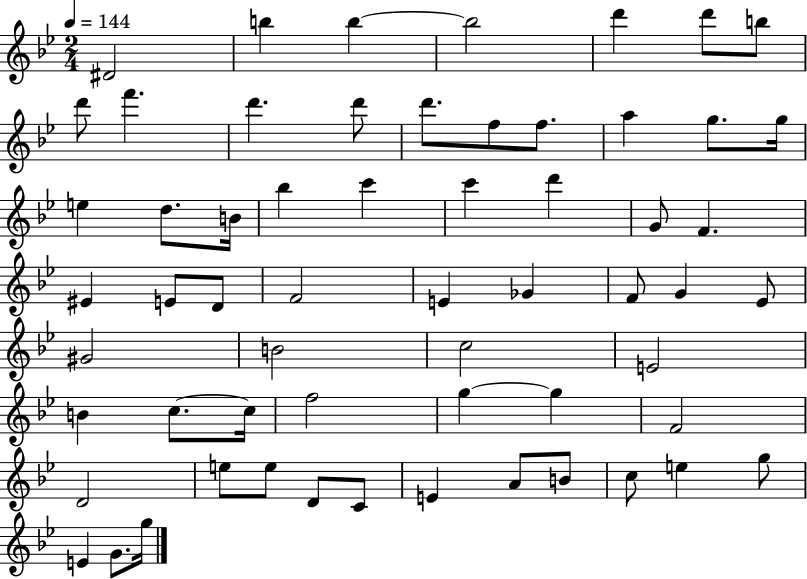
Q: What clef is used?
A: treble